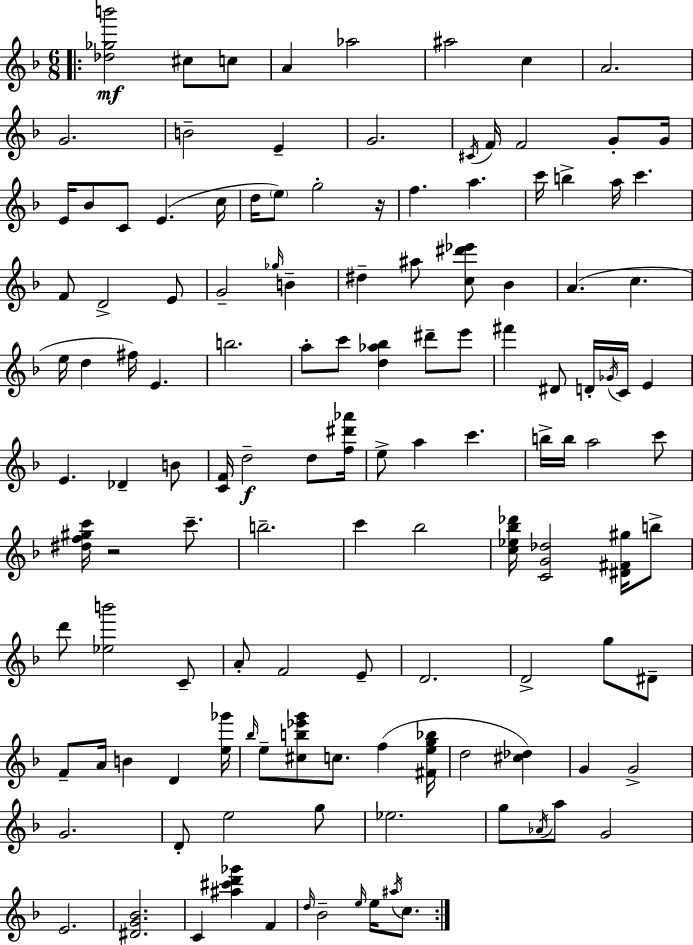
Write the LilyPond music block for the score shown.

{
  \clef treble
  \numericTimeSignature
  \time 6/8
  \key f \major
  \repeat volta 2 { \bar ".|:" <des'' ges'' b'''>2\mf cis''8 c''8 | a'4 aes''2 | ais''2 c''4 | a'2. | \break g'2. | b'2-- e'4-- | g'2. | \acciaccatura { cis'16 } f'16 f'2 g'8-. g'16 | \break e'16 bes'8 c'8 e'4.( c''16 | d''16 \parenthesize e''8) g''2-. r16 | f''4. a''4. | c'''16 b''4-> a''16 c'''4. | \break f'8 d'2-> e'8 | g'2-- \grace { ges''16 } b'4-- | dis''4-- ais''8 <c'' dis''' ees'''>8 bes'4 | a'4.( c''4. | \break e''16 d''4 fis''16) e'4. | b''2. | a''8-. c'''8 <d'' aes'' bes''>4 dis'''8-- e'''8 | fis'''4 dis'8 d'16-. \acciaccatura { ges'16 } c'16 e'4 | \break e'4. des'4-- b'8 | <c' f'>16 d''2--\f d''8 <f'' dis''' aes'''>16 | e''8-> a''4 c'''4. | b''16-> b''16 a''2 c'''8 | \break <dis'' f'' gis'' c'''>16 r2 c'''8.-- | b''2.-- | c'''4 bes''2 | <c'' ees'' bes'' des'''>16 <c' g' des''>2 <dis' fis' gis''>16 b''8-> | \break d'''8 <ees'' b'''>2 c'8-- | a'8-. f'2 e'8-- | d'2. | d'2-> g''8 dis'8-- | \break f'8-- a'16 b'4 d'4 <e'' ges'''>16 | \grace { bes''16 } e''8-- <cis'' b'' ees''' g'''>8 c''8. f''4( <fis' e'' g'' bes''>16 | d''2 <cis'' des''>4) | g'4 g'2-> | \break g'2. | d'8-. e''2 g''8 | ees''2. | g''8 \acciaccatura { aes'16 } a''8 g'2 | \break e'2. | <dis' g' bes'>2. | c'4 <ais'' cis''' d''' ges'''>4 f'4 | \grace { d''16 } bes'2-- \grace { e''16 } e''16 \acciaccatura { ais''16 } c''8. | \break }
}